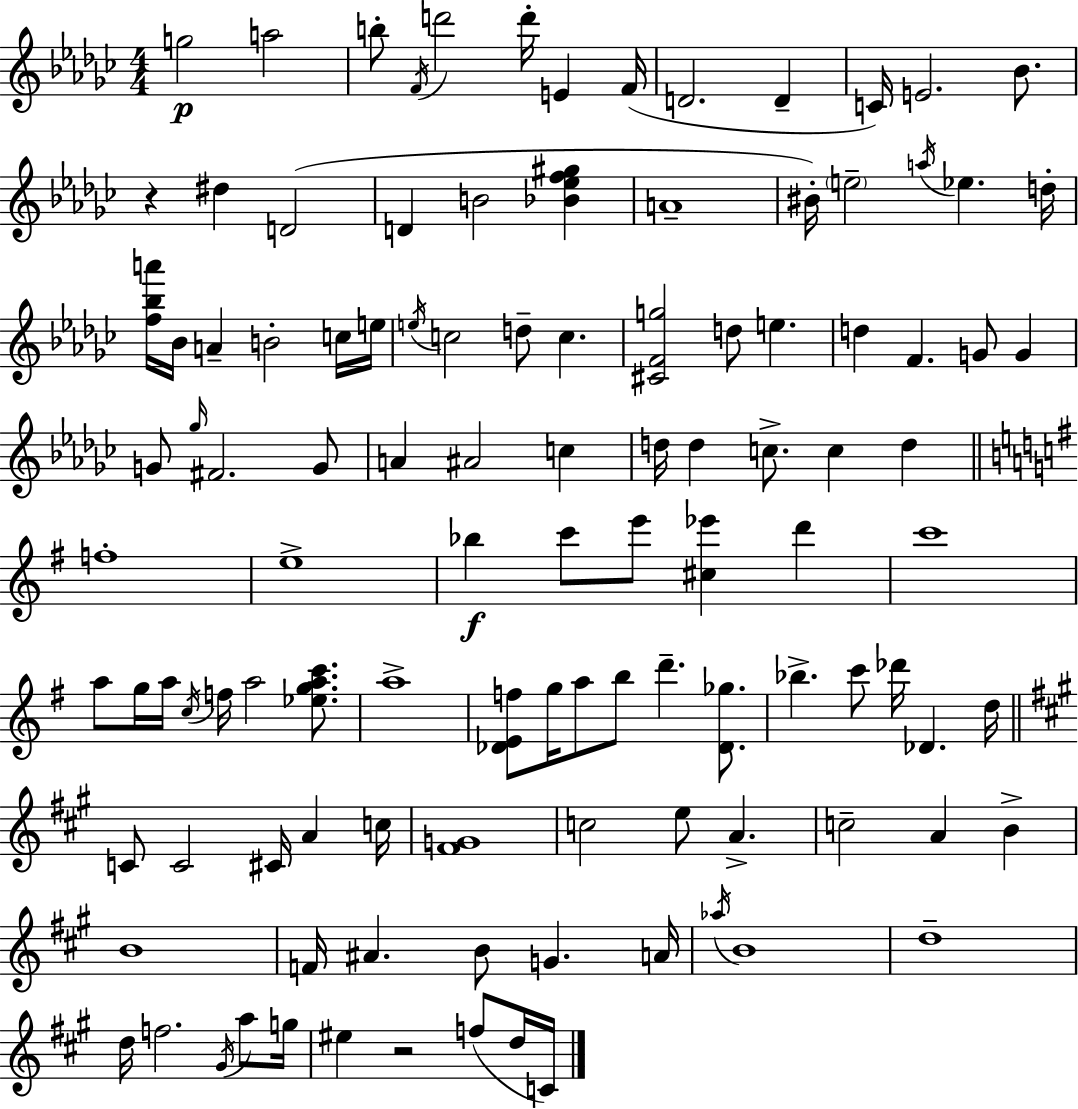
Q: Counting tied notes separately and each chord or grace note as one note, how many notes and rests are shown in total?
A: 112